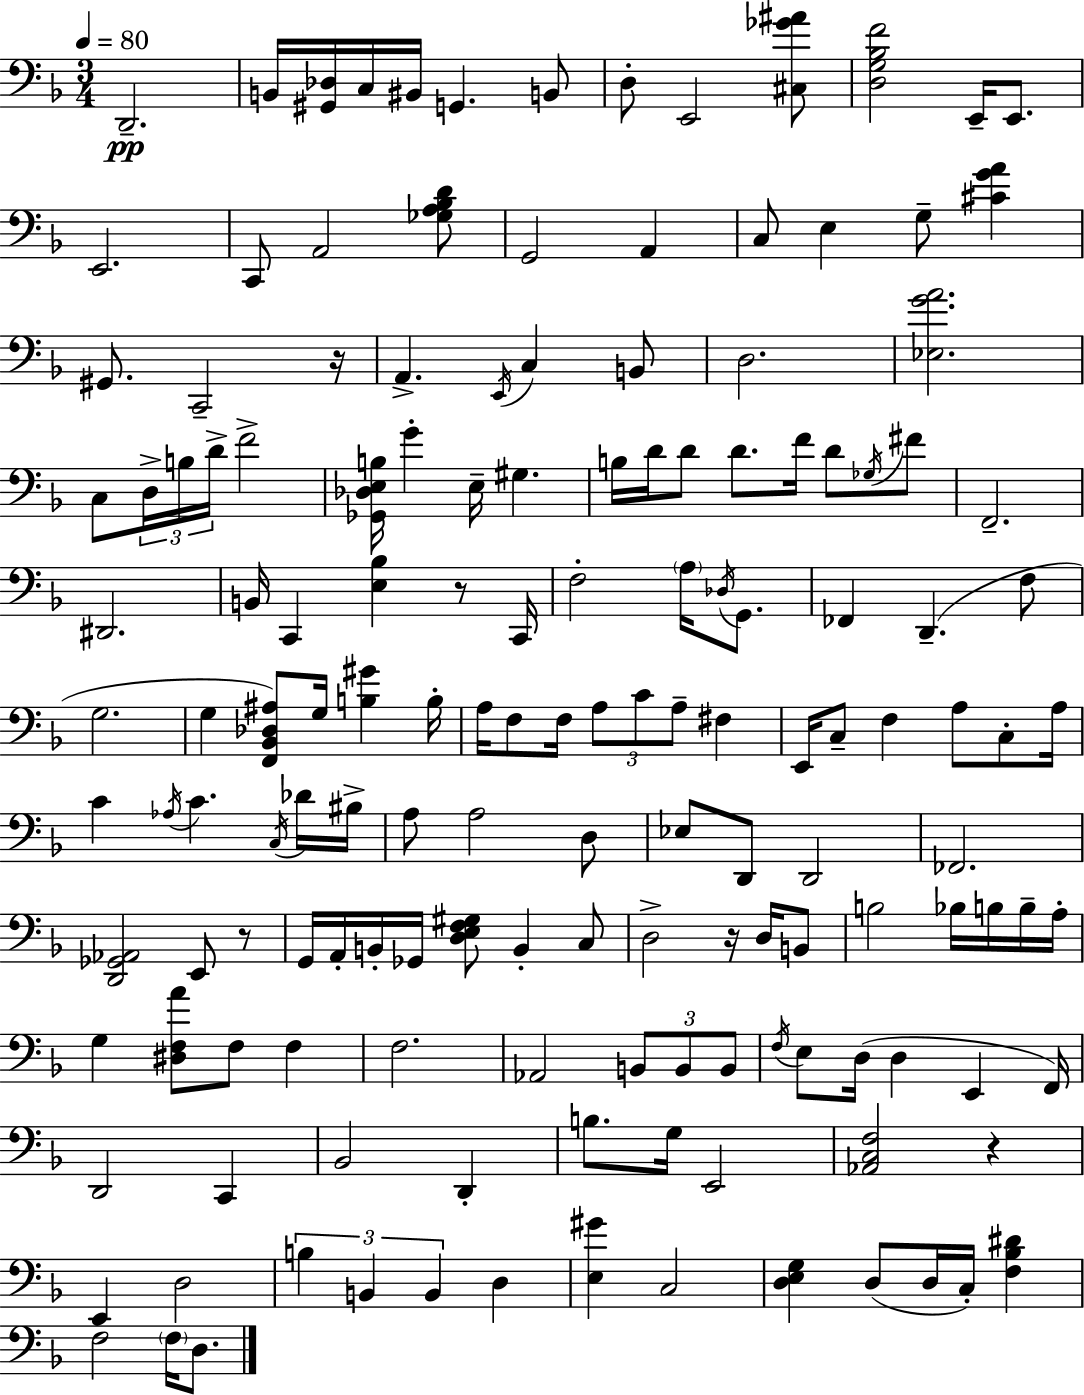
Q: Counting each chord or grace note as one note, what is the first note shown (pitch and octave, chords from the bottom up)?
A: D2